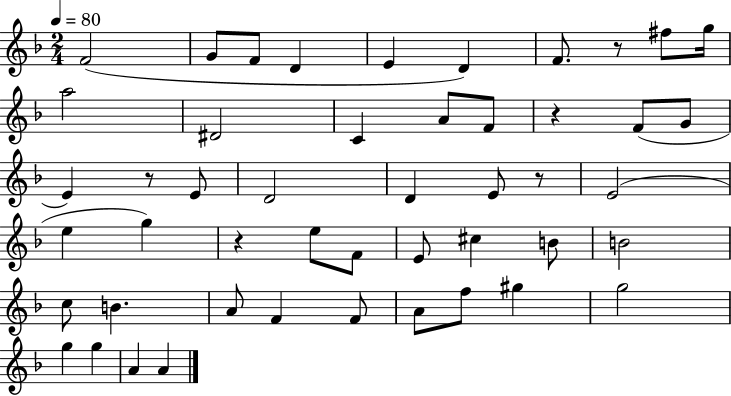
X:1
T:
M:2/4
L:1/8
Q:1/4=80
K:F
(F4 | G F D2 | E2 D2) | F3/2 z ^f g/2 |
a4 | ^D4 | C2 A F | z2 (F G |
E2) z E | D4 | D2 E z | (E4 |
e2 g2) | z2 e F | E ^c2 =B | =B4 |
c =B3 | A F2 F | A f ^g2 | g4 |
g2 g2 | A2 A2 |]